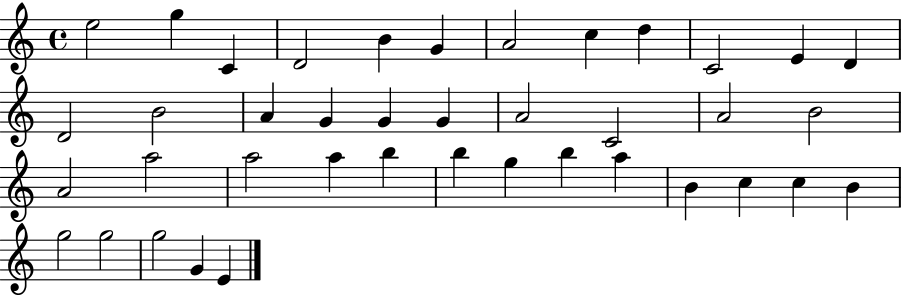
{
  \clef treble
  \time 4/4
  \defaultTimeSignature
  \key c \major
  e''2 g''4 c'4 | d'2 b'4 g'4 | a'2 c''4 d''4 | c'2 e'4 d'4 | \break d'2 b'2 | a'4 g'4 g'4 g'4 | a'2 c'2 | a'2 b'2 | \break a'2 a''2 | a''2 a''4 b''4 | b''4 g''4 b''4 a''4 | b'4 c''4 c''4 b'4 | \break g''2 g''2 | g''2 g'4 e'4 | \bar "|."
}